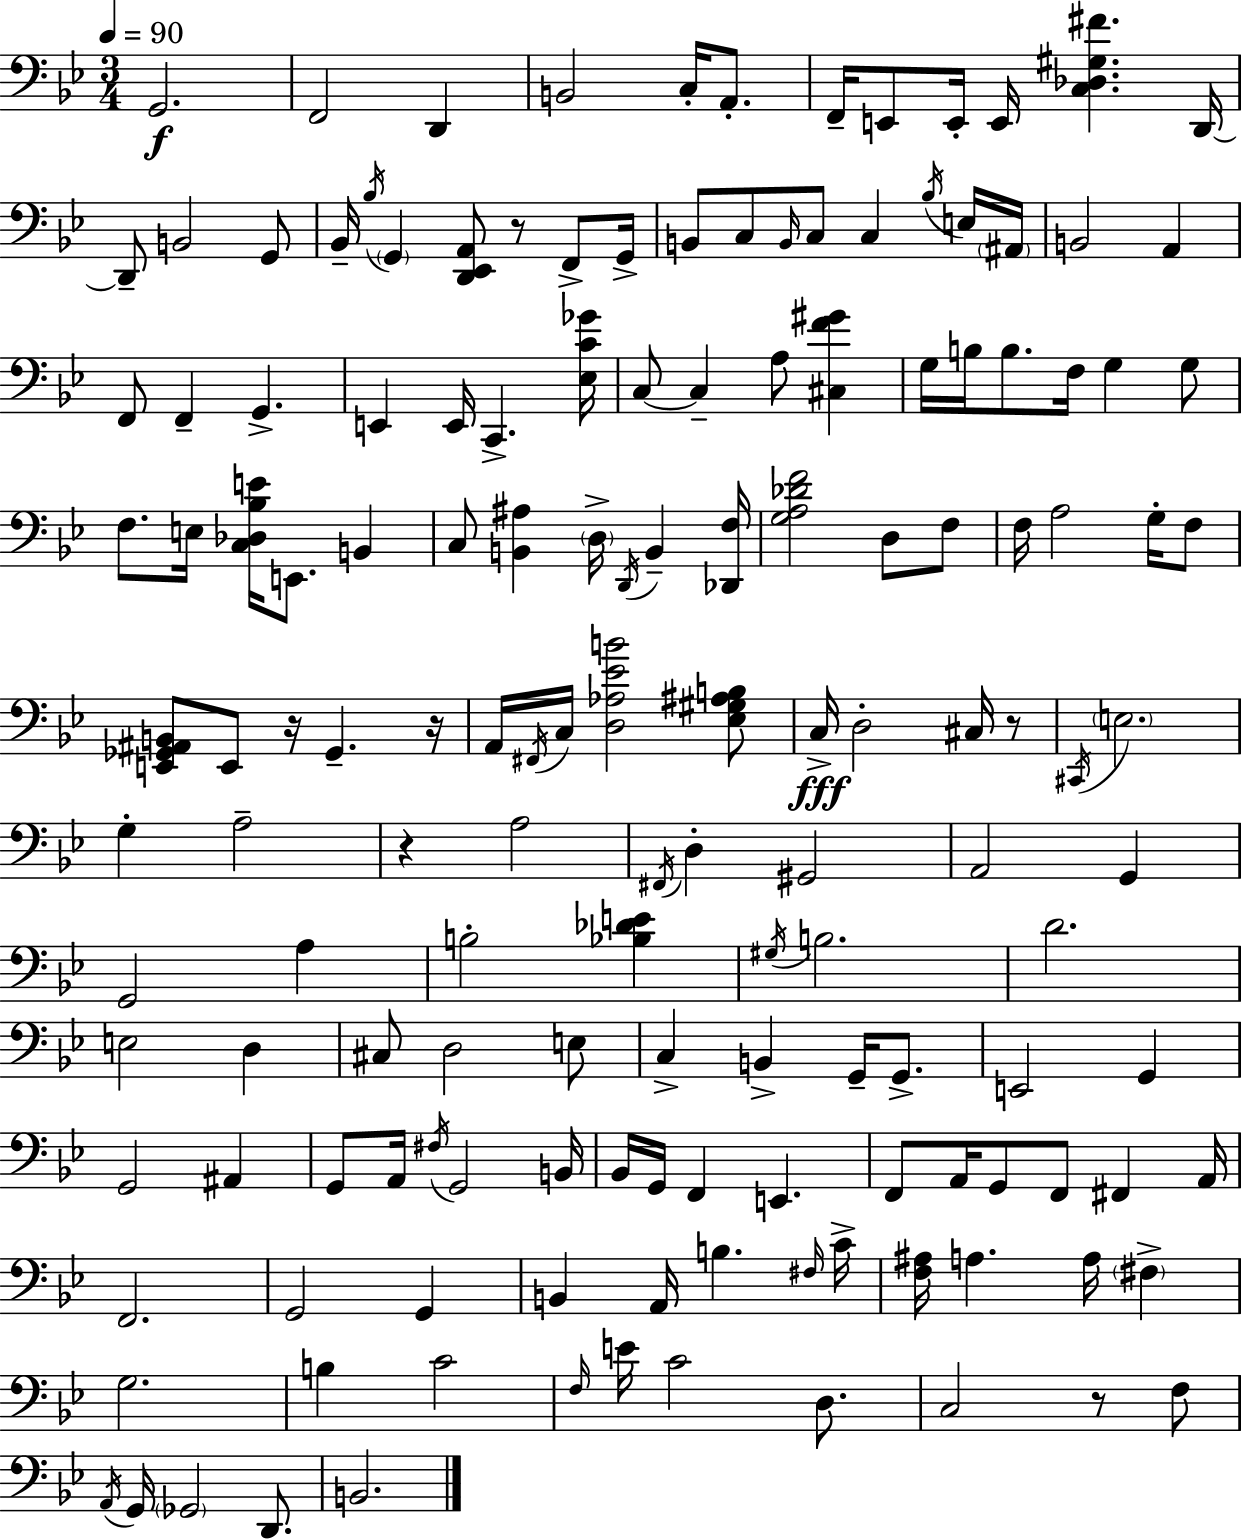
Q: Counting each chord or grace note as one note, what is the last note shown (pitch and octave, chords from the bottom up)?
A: B2